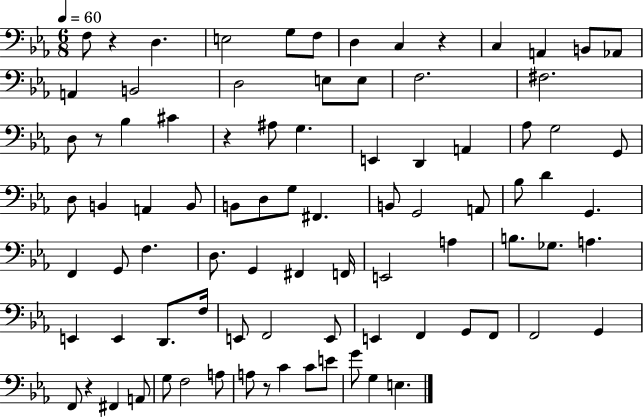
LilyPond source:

{
  \clef bass
  \numericTimeSignature
  \time 6/8
  \key ees \major
  \tempo 4 = 60
  f8 r4 d4. | e2 g8 f8 | d4 c4 r4 | c4 a,4 b,8 aes,8 | \break a,4 b,2 | d2 e8 e8 | f2. | fis2. | \break d8 r8 bes4 cis'4 | r4 ais8 g4. | e,4 d,4 a,4 | aes8 g2 g,8 | \break d8 b,4 a,4 b,8 | b,8 d8 g8 fis,4. | b,8 g,2 a,8 | bes8 d'4 g,4. | \break f,4 g,8 f4. | d8. g,4 fis,4 f,16 | e,2 a4 | b8. ges8. a4. | \break e,4 e,4 d,8. f16 | e,8 f,2 e,8 | e,4 f,4 g,8 f,8 | f,2 g,4 | \break f,8 r4 fis,4 a,8 | g8 f2 a8 | a8 r8 c'4 c'8 e'8 | g'8 g4 e4. | \break \bar "|."
}